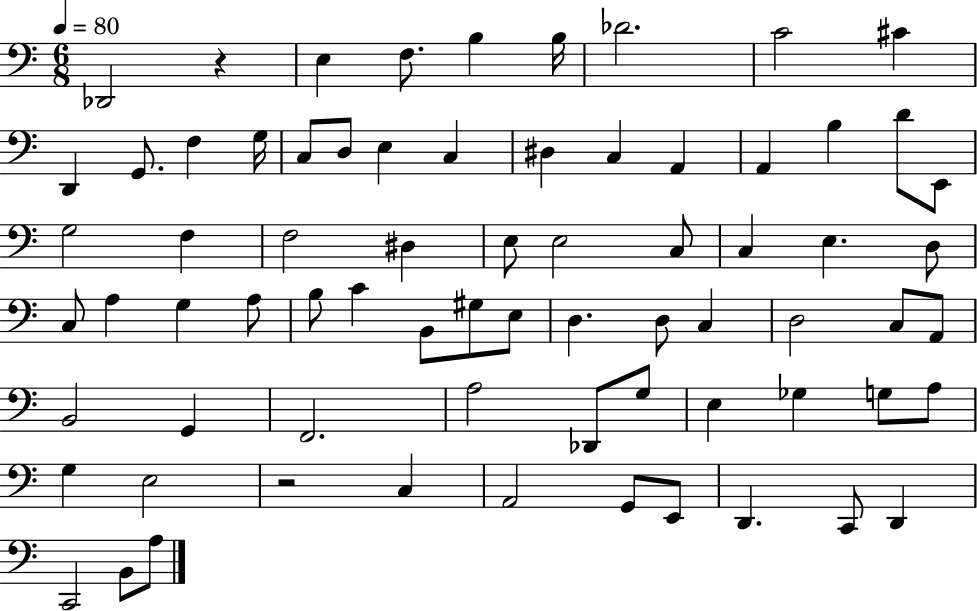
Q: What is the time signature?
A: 6/8